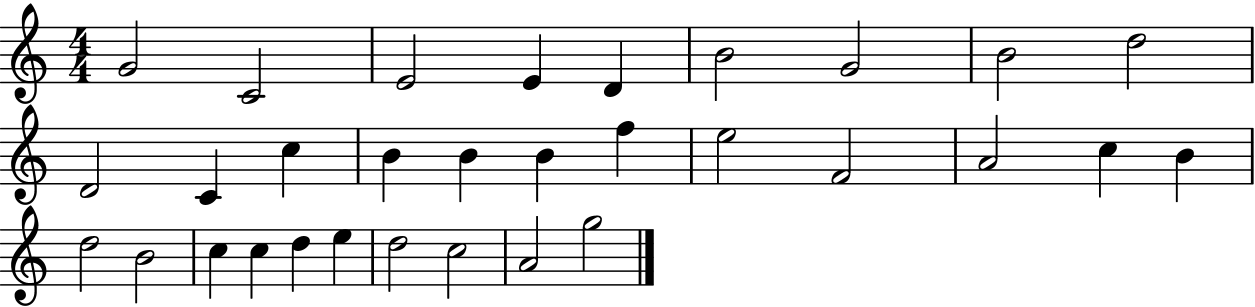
X:1
T:
M:4/4
L:1/8
K:C
G4 C4 | E4 E2 D2 | B4 G4 | B4 d4 |
D4 C2 c2 | B2 B2 B2 f2 | e4 F4 | A4 c2 B2 |
d4 B4 | c2 c2 d2 e2 | d4 c4 | A4 g4 |]